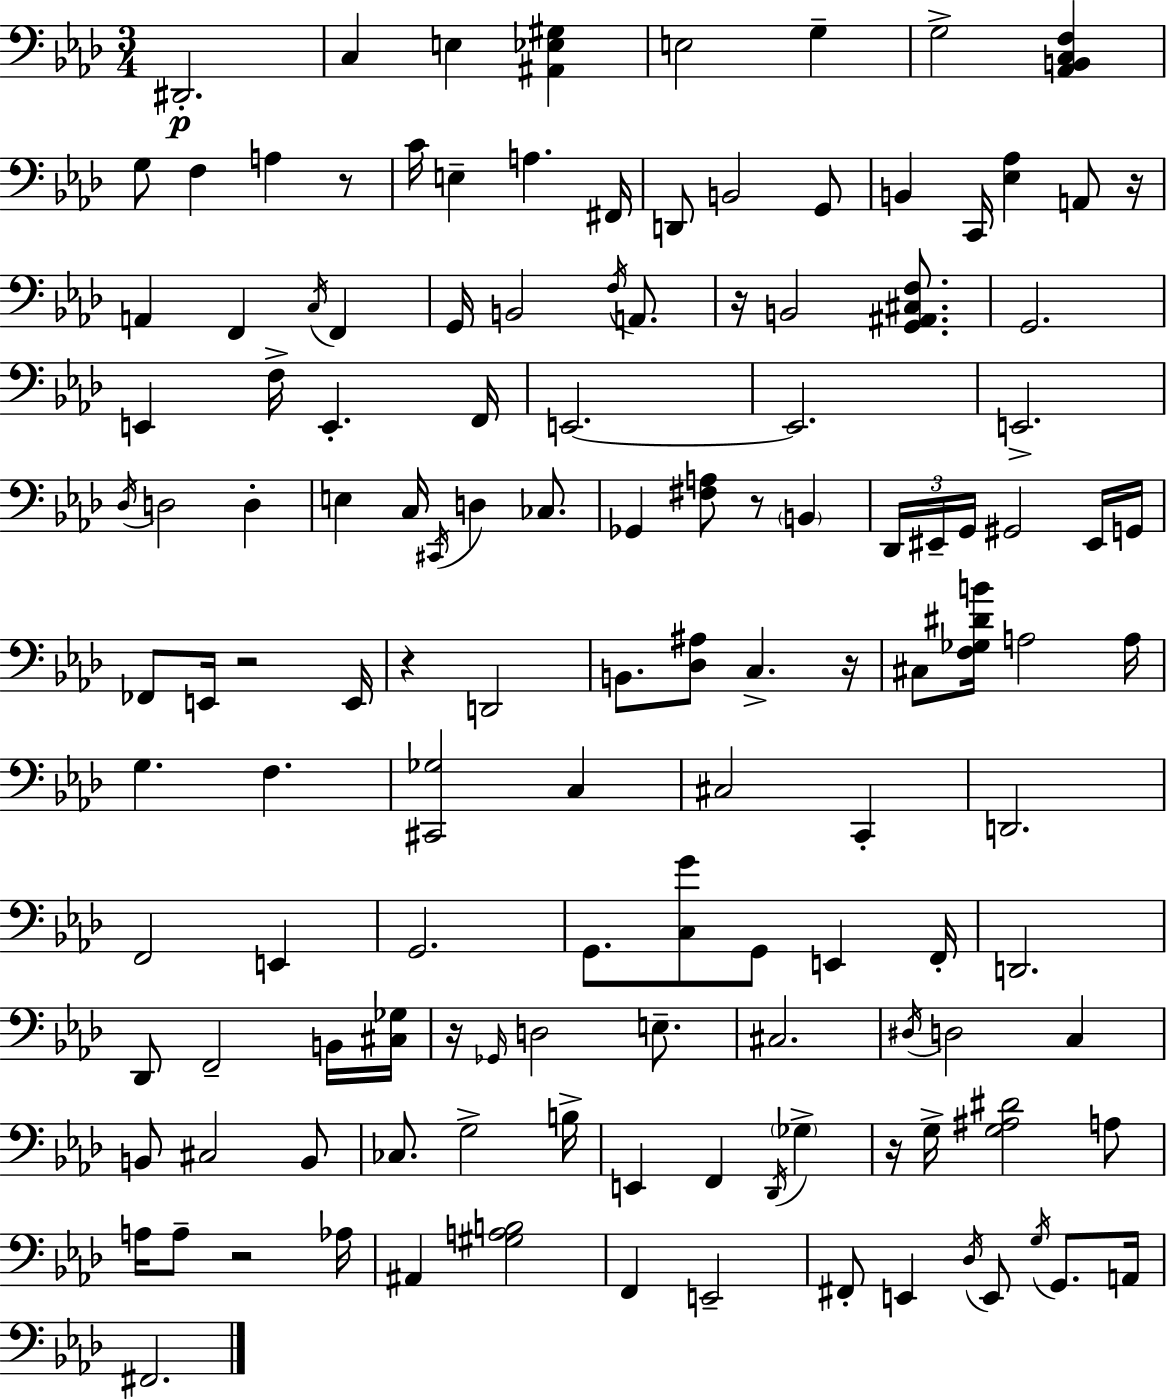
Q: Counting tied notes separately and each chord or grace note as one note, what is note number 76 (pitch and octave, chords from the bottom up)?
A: F2